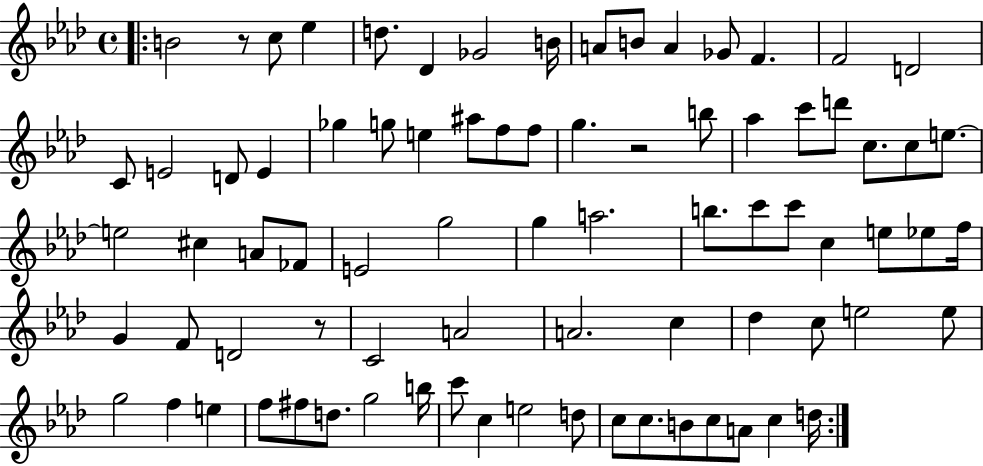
{
  \clef treble
  \time 4/4
  \defaultTimeSignature
  \key aes \major
  \repeat volta 2 { \bar ".|:" b'2 r8 c''8 ees''4 | d''8. des'4 ges'2 b'16 | a'8 b'8 a'4 ges'8 f'4. | f'2 d'2 | \break c'8 e'2 d'8 e'4 | ges''4 g''8 e''4 ais''8 f''8 f''8 | g''4. r2 b''8 | aes''4 c'''8 d'''8 c''8. c''8 e''8.~ | \break e''2 cis''4 a'8 fes'8 | e'2 g''2 | g''4 a''2. | b''8. c'''8 c'''8 c''4 e''8 ees''8 f''16 | \break g'4 f'8 d'2 r8 | c'2 a'2 | a'2. c''4 | des''4 c''8 e''2 e''8 | \break g''2 f''4 e''4 | f''8 fis''8 d''8. g''2 b''16 | c'''8 c''4 e''2 d''8 | c''8 c''8. b'8 c''8 a'8 c''4 d''16 | \break }
}